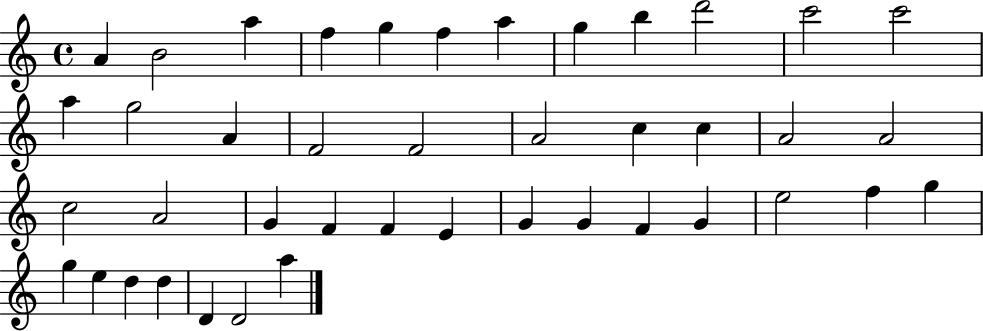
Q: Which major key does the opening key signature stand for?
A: C major